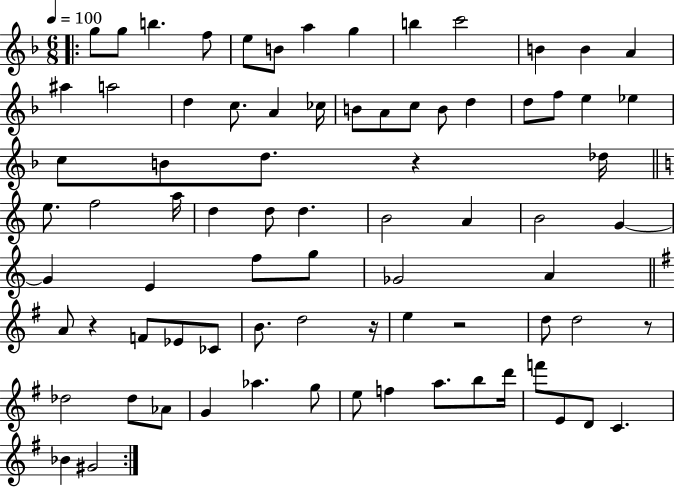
{
  \clef treble
  \numericTimeSignature
  \time 6/8
  \key f \major
  \tempo 4 = 100
  \repeat volta 2 { \bar ".|:" g''8 g''8 b''4. f''8 | e''8 b'8 a''4 g''4 | b''4 c'''2 | b'4 b'4 a'4 | \break ais''4 a''2 | d''4 c''8. a'4 ces''16 | b'8 a'8 c''8 b'8 d''4 | d''8 f''8 e''4 ees''4 | \break c''8 b'8 d''8. r4 des''16 | \bar "||" \break \key c \major e''8. f''2 a''16 | d''4 d''8 d''4. | b'2 a'4 | b'2 g'4~ | \break g'4 e'4 f''8 g''8 | ges'2 a'4 | \bar "||" \break \key g \major a'8 r4 f'8 ees'8 ces'8 | b'8. d''2 r16 | e''4 r2 | d''8 d''2 r8 | \break des''2 des''8 aes'8 | g'4 aes''4. g''8 | e''8 f''4 a''8. b''8 d'''16 | f'''8 e'8 d'8 c'4. | \break bes'4 gis'2 | }
}